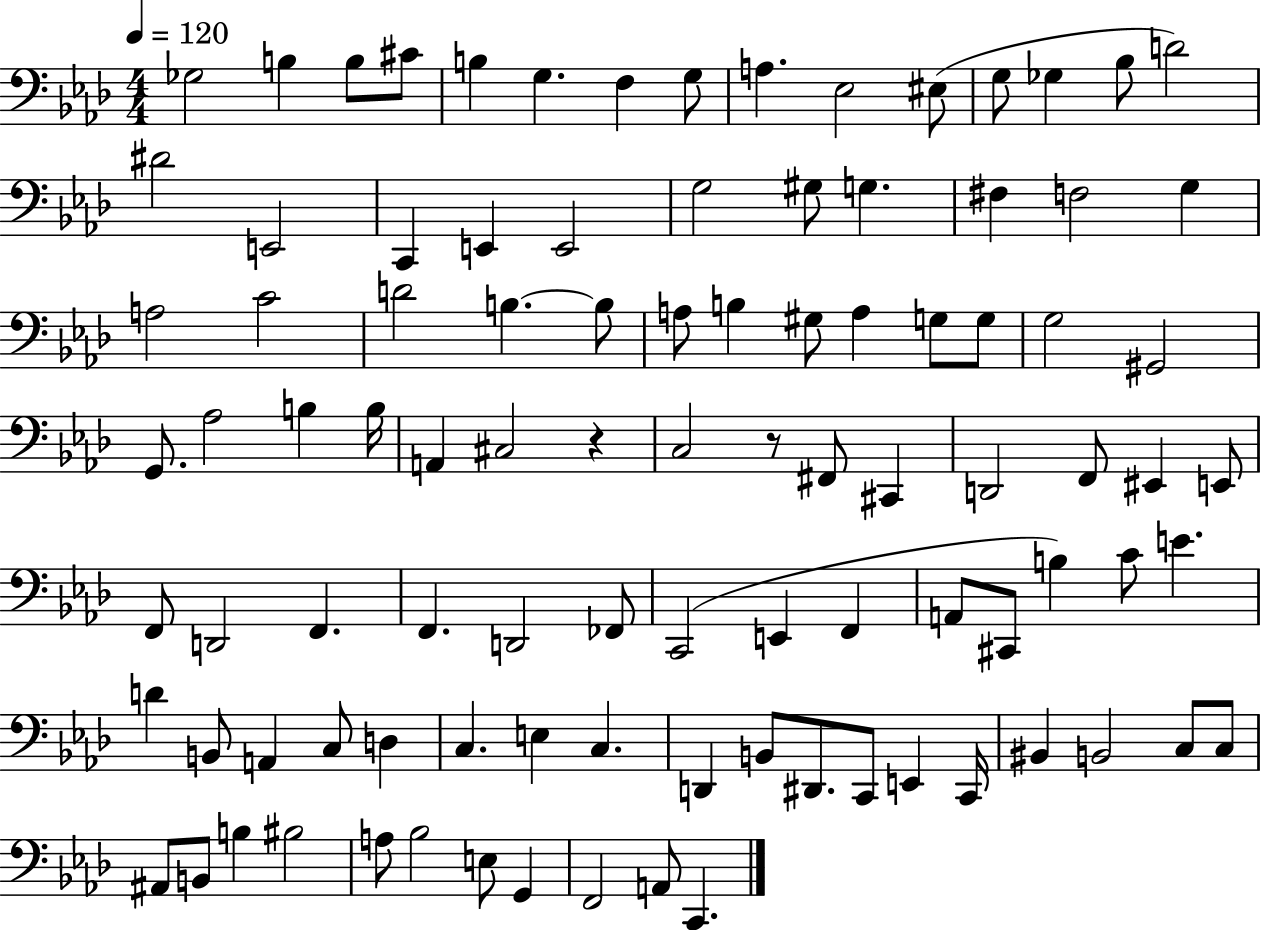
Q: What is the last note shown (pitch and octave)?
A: C2